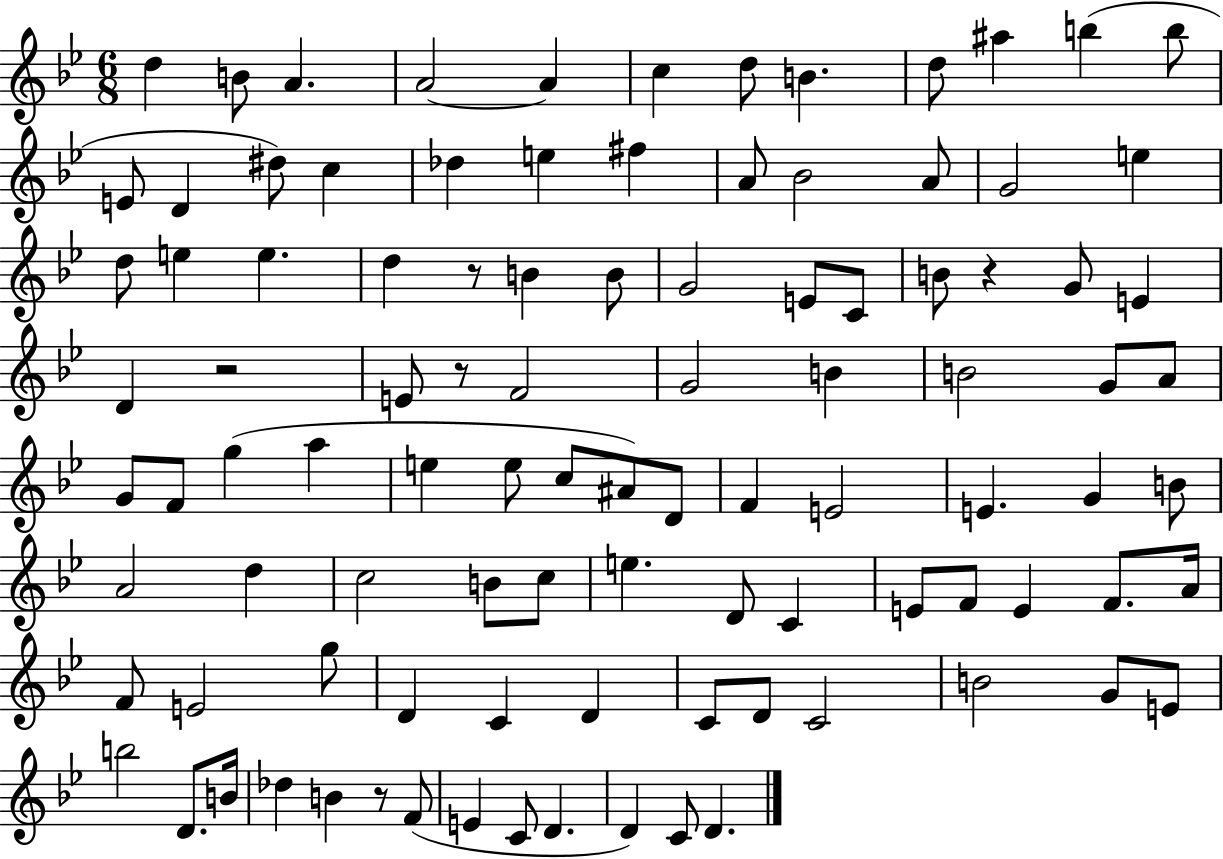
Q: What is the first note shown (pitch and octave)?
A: D5